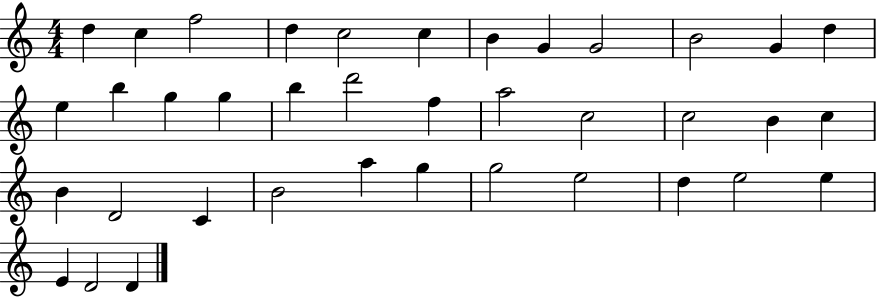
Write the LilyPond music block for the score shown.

{
  \clef treble
  \numericTimeSignature
  \time 4/4
  \key c \major
  d''4 c''4 f''2 | d''4 c''2 c''4 | b'4 g'4 g'2 | b'2 g'4 d''4 | \break e''4 b''4 g''4 g''4 | b''4 d'''2 f''4 | a''2 c''2 | c''2 b'4 c''4 | \break b'4 d'2 c'4 | b'2 a''4 g''4 | g''2 e''2 | d''4 e''2 e''4 | \break e'4 d'2 d'4 | \bar "|."
}